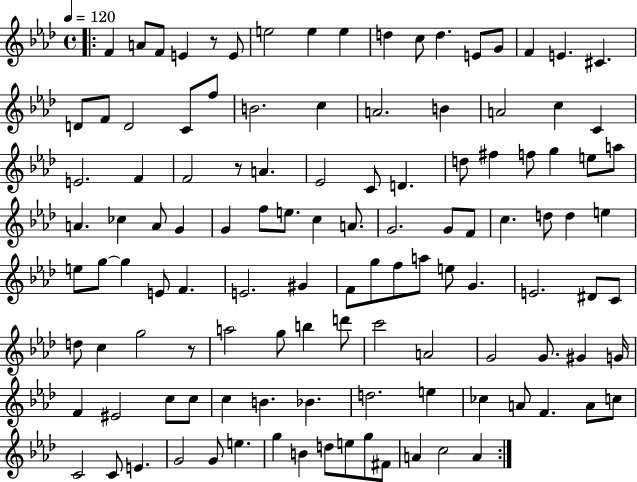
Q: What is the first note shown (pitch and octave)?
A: F4